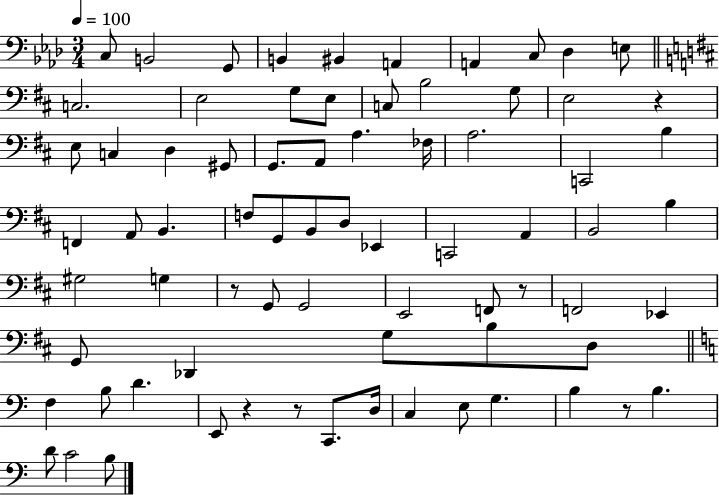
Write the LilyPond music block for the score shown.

{
  \clef bass
  \numericTimeSignature
  \time 3/4
  \key aes \major
  \tempo 4 = 100
  c8 b,2 g,8 | b,4 bis,4 a,4 | a,4 c8 des4 e8 | \bar "||" \break \key b \minor c2. | e2 g8 e8 | c8 b2 g8 | e2 r4 | \break e8 c4 d4 gis,8 | g,8. a,8 a4. fes16 | a2. | c,2 b4 | \break f,4 a,8 b,4. | f8 g,8 b,8 d8 ees,4 | c,2 a,4 | b,2 b4 | \break gis2 g4 | r8 g,8 g,2 | e,2 f,8 r8 | f,2 ees,4 | \break g,8 des,4 g8 b8 d8 | \bar "||" \break \key c \major f4 b8 d'4. | e,8 r4 r8 c,8. d16 | c4 e8 g4. | b4 r8 b4. | \break d'8 c'2 b8 | \bar "|."
}